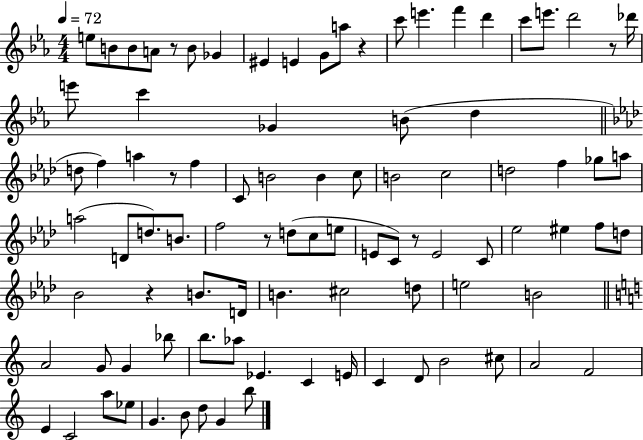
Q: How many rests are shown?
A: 7